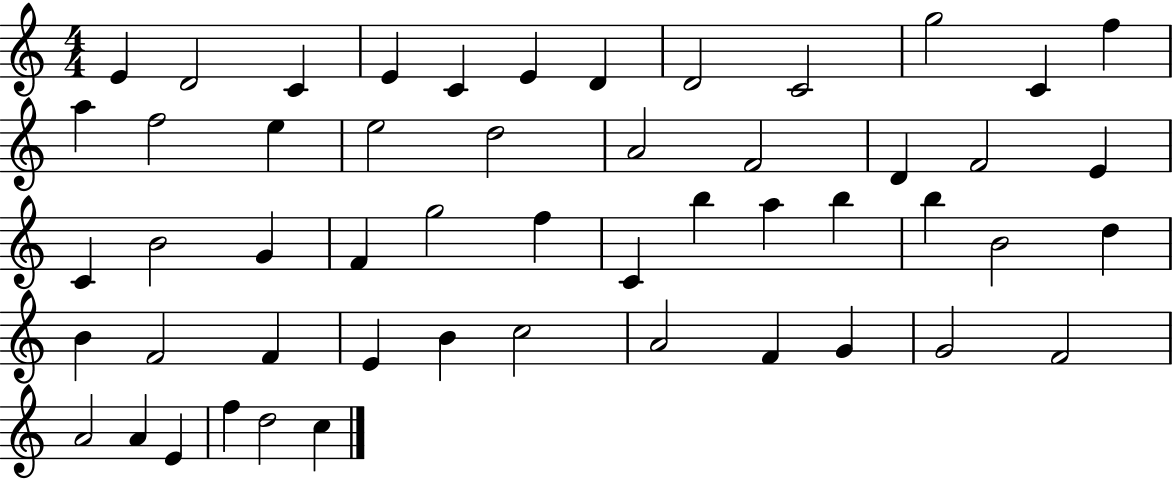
E4/q D4/h C4/q E4/q C4/q E4/q D4/q D4/h C4/h G5/h C4/q F5/q A5/q F5/h E5/q E5/h D5/h A4/h F4/h D4/q F4/h E4/q C4/q B4/h G4/q F4/q G5/h F5/q C4/q B5/q A5/q B5/q B5/q B4/h D5/q B4/q F4/h F4/q E4/q B4/q C5/h A4/h F4/q G4/q G4/h F4/h A4/h A4/q E4/q F5/q D5/h C5/q